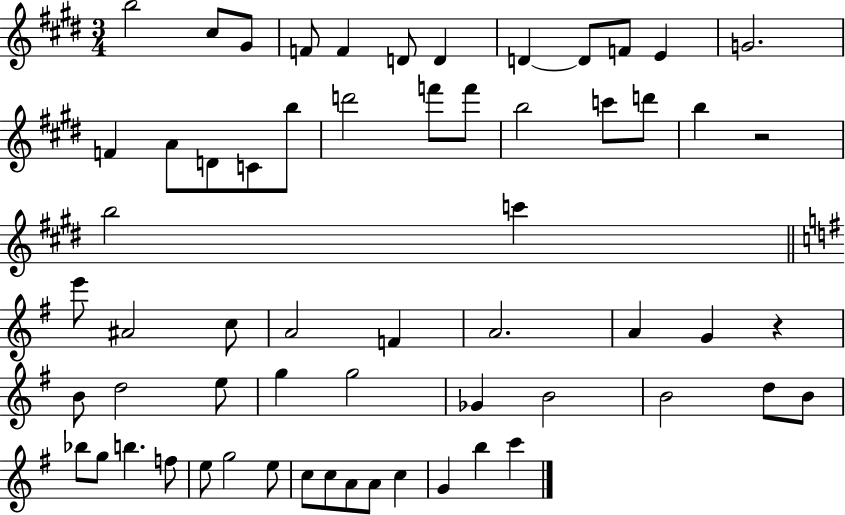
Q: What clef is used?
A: treble